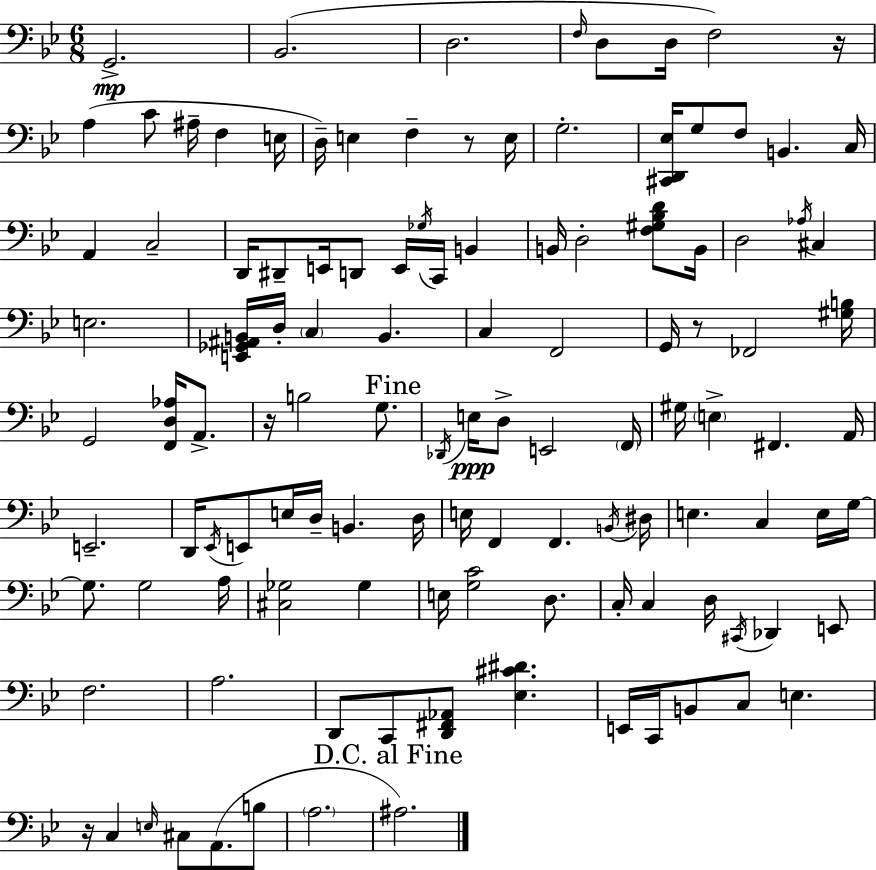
X:1
T:
M:6/8
L:1/8
K:Gm clef=bass
!mp!!accent!G,,6 | (B,,6 | D,6 | {F,/2} D, D,/2 F,4) z/2 |
(A,2 C !tenuto!^A,/2 F,2 =E,/2 | !tenuto!D,/2) =E,2 !tenuto!F,2 z =E,/2 | .G,6 | [^C,,D,,E,]/2 G, F, =B,,3 =C,/2 |
A,,2 !tenuto!C,4 | D,,/2 !tenuto!^D,, =E,,/2 =D,, =E,,/2 {/_G,/2} C,,/2 =B,,2 | =B,,/2 .D,4 [F,^G,_B,D] =B,,/2 | D,4 {/_A,/2} ^C,2 |
=E,6 | [=E,,_G,,^A,,=B,,]/2 .D,/2 C,2 =B,,3 | C,2 F,,4 | G,,/2 z _F,,4 [^G,=B,]/2 |
G,,4 [F,,D,_A,]/2 !accent!=A,,3/2 | z/2 =B,4 G,3/2 "^Fine"| {/_D,,/2} !ppp!=E,/2 !accent!=D, =E,,4 F,,/2 | ^G,/2 !accent!=E,2 ^F,,3 A,,/2 |
!tenuto!=E,,6 | D,,/2 {/E,,/2} =E,, =E,/2 !tenuto!D,/2 =B,,3 D,/2 | =E,/2 F,,2 F,,3 {/=B,,/2} ^D,/2 | =E,3 C,2 =E,/2 G,/2- |
G,3/2 G,4 A,/2 | [^C,_G,]4 _G,2 | =E,/2 [G,C]4 D,3/2 | .C,/2 C,2 D,/2 {/^C,,/2} _D,,2 =E,, |
F,6 | A,6 | D,, C,, [D,,^F,,_A,,] [E,^C^D]3 | =E,,/2 C,,/2 =B,, C, =E,3 |
z/2 C,2 {=E,/2} ^C, (A,,3/2 =B, | A,6 | ^A,6) "^D.C. al Fine"|]